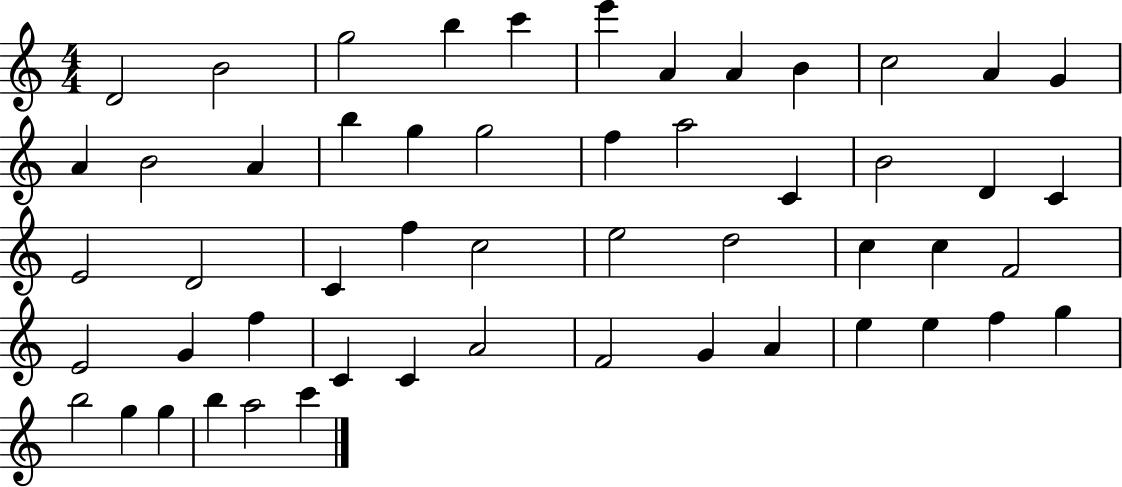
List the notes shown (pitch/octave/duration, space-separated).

D4/h B4/h G5/h B5/q C6/q E6/q A4/q A4/q B4/q C5/h A4/q G4/q A4/q B4/h A4/q B5/q G5/q G5/h F5/q A5/h C4/q B4/h D4/q C4/q E4/h D4/h C4/q F5/q C5/h E5/h D5/h C5/q C5/q F4/h E4/h G4/q F5/q C4/q C4/q A4/h F4/h G4/q A4/q E5/q E5/q F5/q G5/q B5/h G5/q G5/q B5/q A5/h C6/q